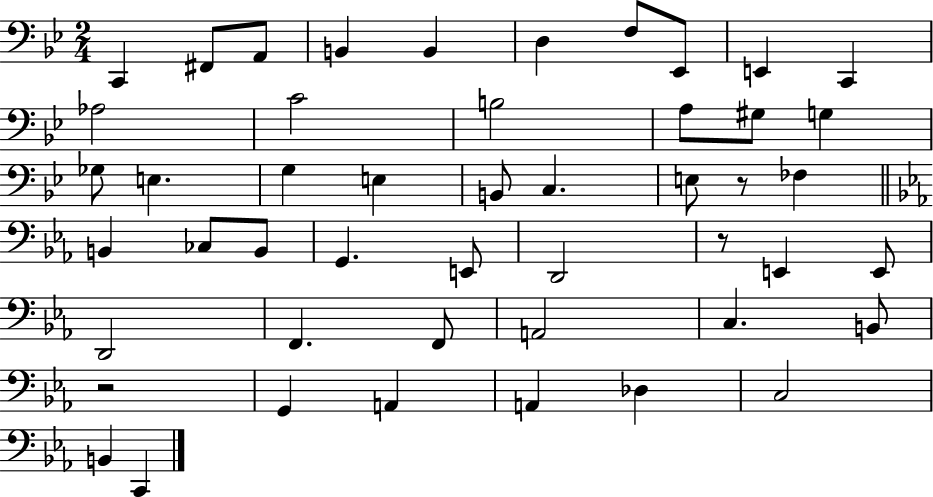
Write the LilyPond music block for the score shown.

{
  \clef bass
  \numericTimeSignature
  \time 2/4
  \key bes \major
  c,4 fis,8 a,8 | b,4 b,4 | d4 f8 ees,8 | e,4 c,4 | \break aes2 | c'2 | b2 | a8 gis8 g4 | \break ges8 e4. | g4 e4 | b,8 c4. | e8 r8 fes4 | \break \bar "||" \break \key c \minor b,4 ces8 b,8 | g,4. e,8 | d,2 | r8 e,4 e,8 | \break d,2 | f,4. f,8 | a,2 | c4. b,8 | \break r2 | g,4 a,4 | a,4 des4 | c2 | \break b,4 c,4 | \bar "|."
}